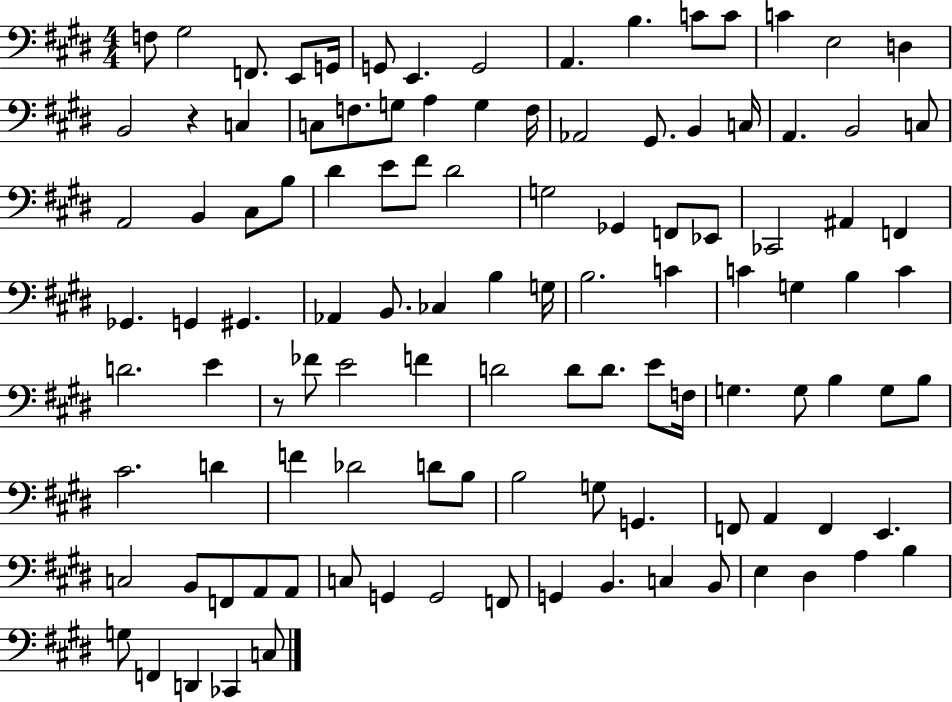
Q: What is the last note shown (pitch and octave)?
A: C3